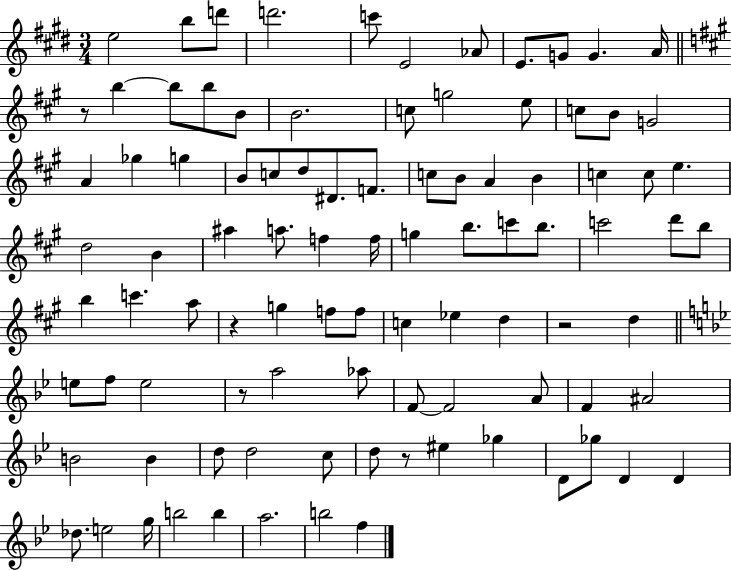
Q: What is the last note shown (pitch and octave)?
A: F5